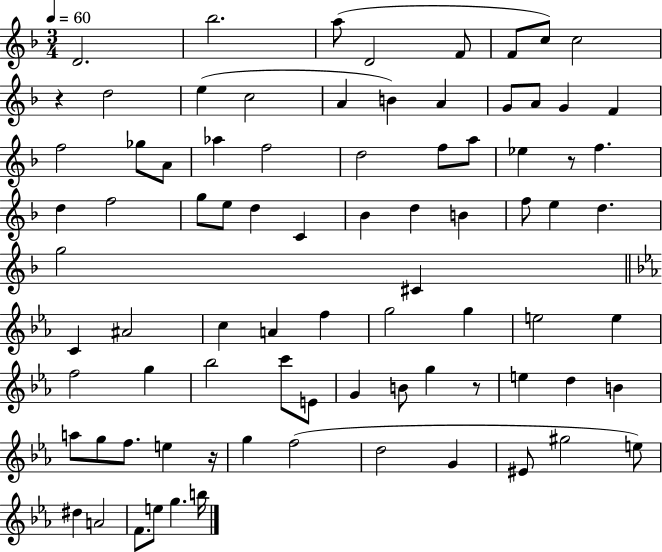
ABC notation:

X:1
T:
M:3/4
L:1/8
Q:1/4=60
K:F
D6 | b6 | (a D4 F | F c) c4 |
z2 d4 | (e2 c4 | A2 =B2) A2 | G A G2 F2 |
f4 _g A | _a2 f4 | d4 f a | _e2 z f3 |
d2 f4 | g e d2 C2 | B2 d2 =B2 | f e2 d3 |
g4 ^C2 ||
K:Eb
C2 ^A4 | c2 =A2 f2 | g4 g2 | =e4 =e2 |
f4 g2 | b4 c' =E | G2 =B g2 z | =e2 d2 =B2 |
=a g f3/2 =e2 z/2 | g2 (f4 | d4 G2 | ^E ^g4 =e) |
^d2 =A4 | F3/2 =e g3 =b/2 |]